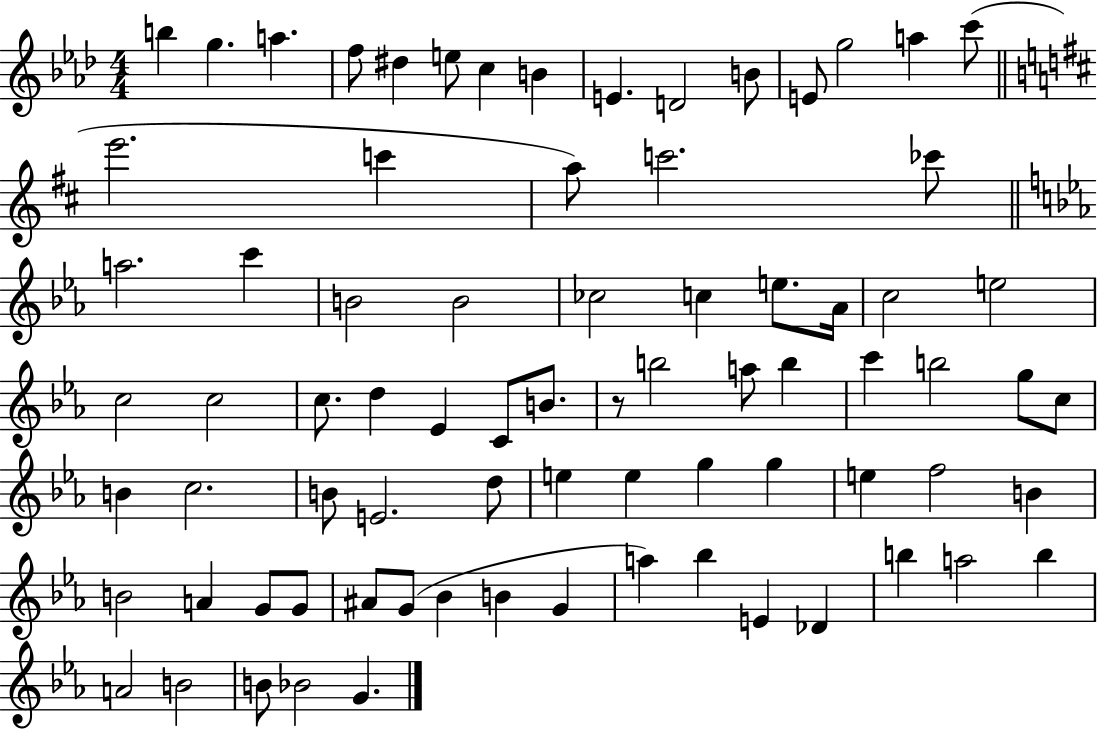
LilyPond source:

{
  \clef treble
  \numericTimeSignature
  \time 4/4
  \key aes \major
  b''4 g''4. a''4. | f''8 dis''4 e''8 c''4 b'4 | e'4. d'2 b'8 | e'8 g''2 a''4 c'''8( | \break \bar "||" \break \key d \major e'''2. c'''4 | a''8) c'''2. ces'''8 | \bar "||" \break \key ees \major a''2. c'''4 | b'2 b'2 | ces''2 c''4 e''8. aes'16 | c''2 e''2 | \break c''2 c''2 | c''8. d''4 ees'4 c'8 b'8. | r8 b''2 a''8 b''4 | c'''4 b''2 g''8 c''8 | \break b'4 c''2. | b'8 e'2. d''8 | e''4 e''4 g''4 g''4 | e''4 f''2 b'4 | \break b'2 a'4 g'8 g'8 | ais'8 g'8( bes'4 b'4 g'4 | a''4) bes''4 e'4 des'4 | b''4 a''2 b''4 | \break a'2 b'2 | b'8 bes'2 g'4. | \bar "|."
}